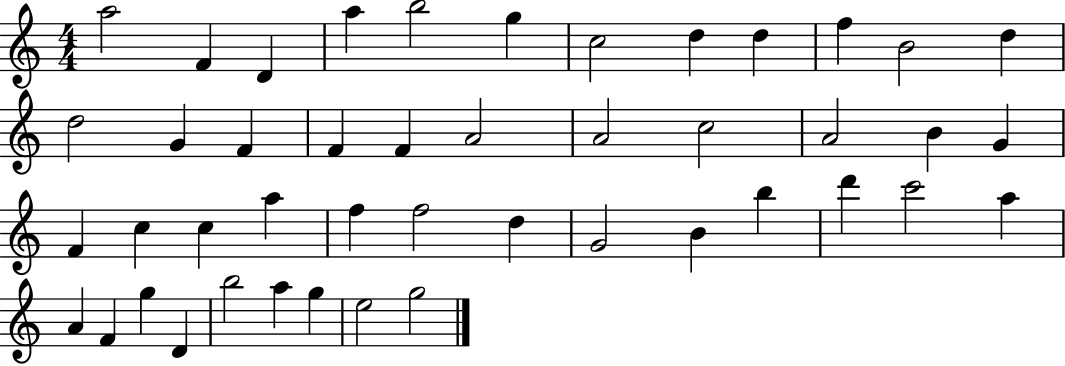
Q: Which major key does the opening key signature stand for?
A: C major